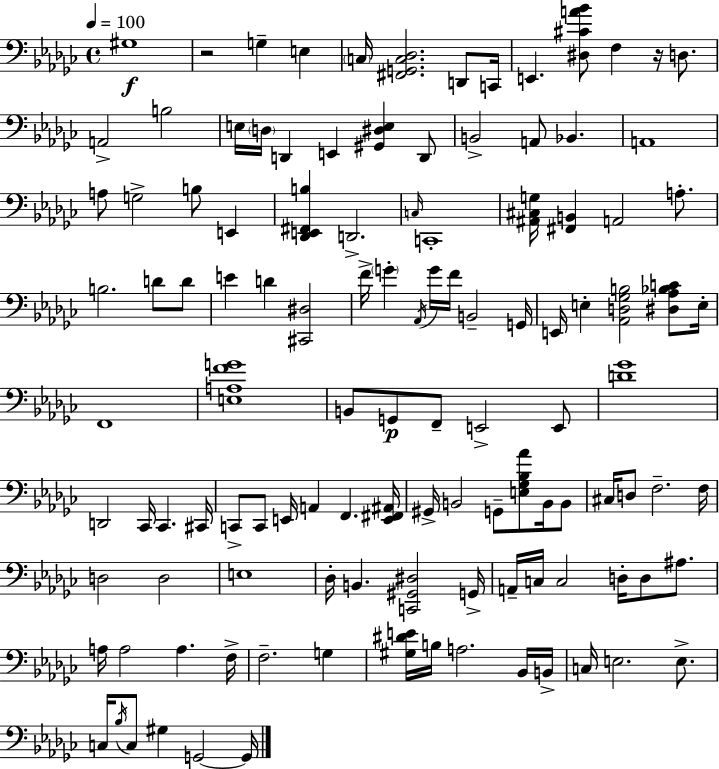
G#3/w R/h G3/q E3/q C3/s [F#2,G2,C3,Db3]/h. D2/e C2/s E2/q. [D#3,C#4,A4,Bb4]/e F3/q R/s D3/e. A2/h B3/h E3/s D3/s D2/q E2/q [G#2,D#3,E3]/q D2/e B2/h A2/e Bb2/q. A2/w A3/e G3/h B3/e E2/q [Db2,E2,F#2,B3]/q D2/h. {C3/s} C2/w [A#2,C#3,G3]/s [F#2,B2]/q A2/h A3/e. B3/h. D4/e D4/e E4/q D4/q [C#2,D#3]/h F4/s G4/q {Ab2/s} G4/s F4/s B2/h G2/s E2/s E3/q [Ab2,D3,Gb3,B3]/h [D#3,Ab3,Bb3,C4]/e E3/s F2/w [E3,A3,F4,G4]/w B2/e G2/e F2/e E2/h E2/e [D4,Gb4]/w D2/h Cb2/s Cb2/q. C#2/s C2/e C2/e E2/s A2/q F2/q. [E2,F#2,A#2]/s G#2/s B2/h G2/e [E3,Gb3,Bb3,Ab4]/e B2/s B2/e C#3/s D3/e F3/h. F3/s D3/h D3/h E3/w Db3/s B2/q. [C2,G#2,D#3]/h G2/s A2/s C3/s C3/h D3/s D3/e A#3/e. A3/s A3/h A3/q. F3/s F3/h. G3/q [G#3,D#4,E4]/s B3/s A3/h. Bb2/s B2/s C3/s E3/h. E3/e. C3/s {Bb3/s} C3/e G#3/q G2/h G2/s